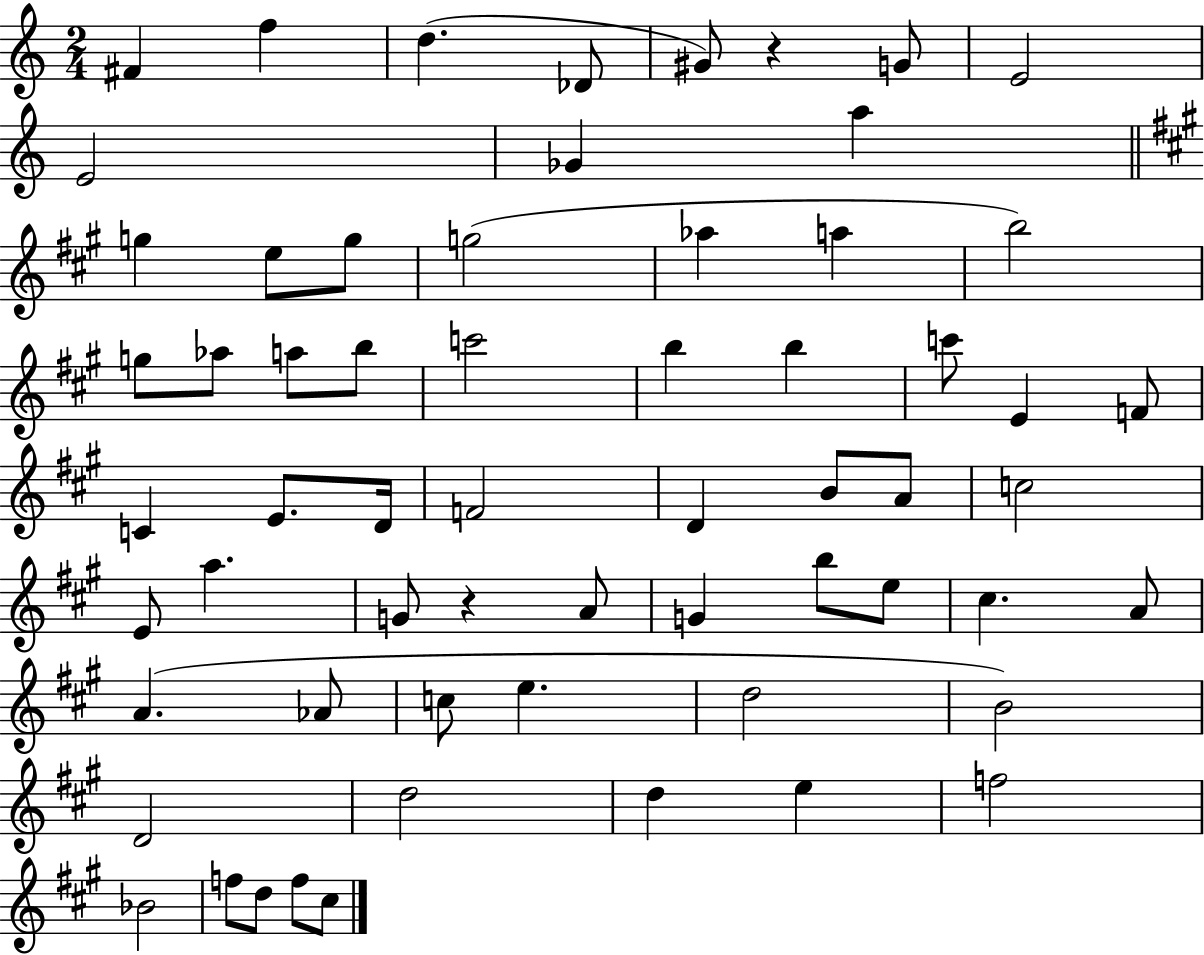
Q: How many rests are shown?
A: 2